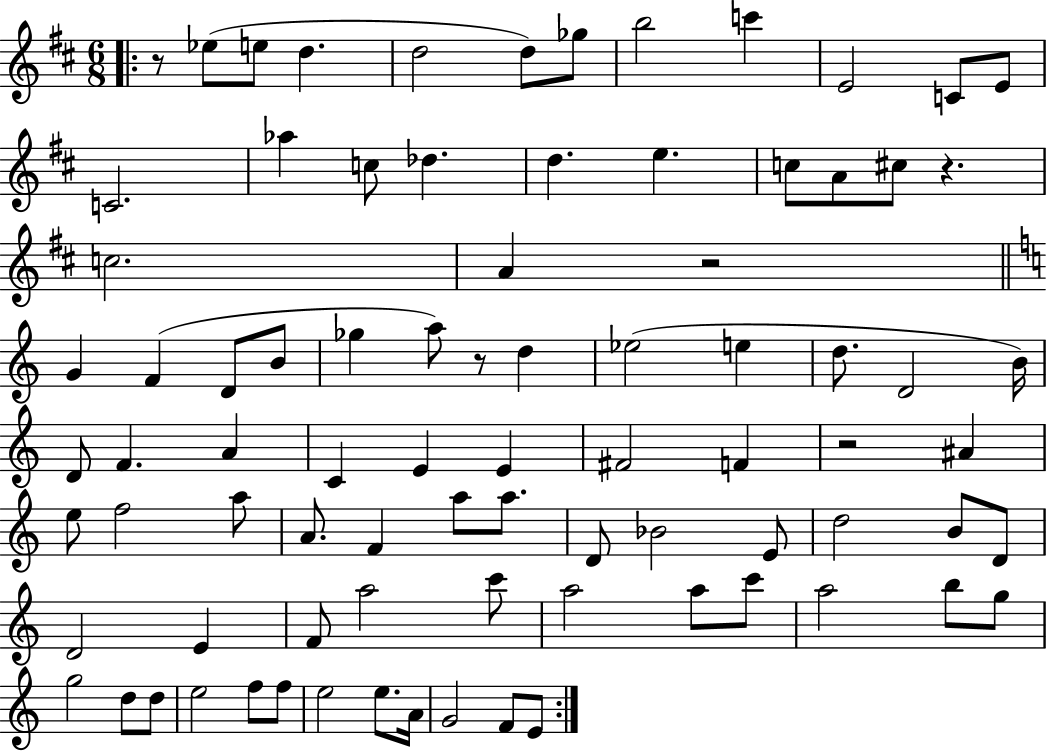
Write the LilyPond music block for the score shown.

{
  \clef treble
  \numericTimeSignature
  \time 6/8
  \key d \major
  \repeat volta 2 { \bar ".|:" r8 ees''8( e''8 d''4. | d''2 d''8) ges''8 | b''2 c'''4 | e'2 c'8 e'8 | \break c'2. | aes''4 c''8 des''4. | d''4. e''4. | c''8 a'8 cis''8 r4. | \break c''2. | a'4 r2 | \bar "||" \break \key c \major g'4 f'4( d'8 b'8 | ges''4 a''8) r8 d''4 | ees''2( e''4 | d''8. d'2 b'16) | \break d'8 f'4. a'4 | c'4 e'4 e'4 | fis'2 f'4 | r2 ais'4 | \break e''8 f''2 a''8 | a'8. f'4 a''8 a''8. | d'8 bes'2 e'8 | d''2 b'8 d'8 | \break d'2 e'4 | f'8 a''2 c'''8 | a''2 a''8 c'''8 | a''2 b''8 g''8 | \break g''2 d''8 d''8 | e''2 f''8 f''8 | e''2 e''8. a'16 | g'2 f'8 e'8 | \break }
}